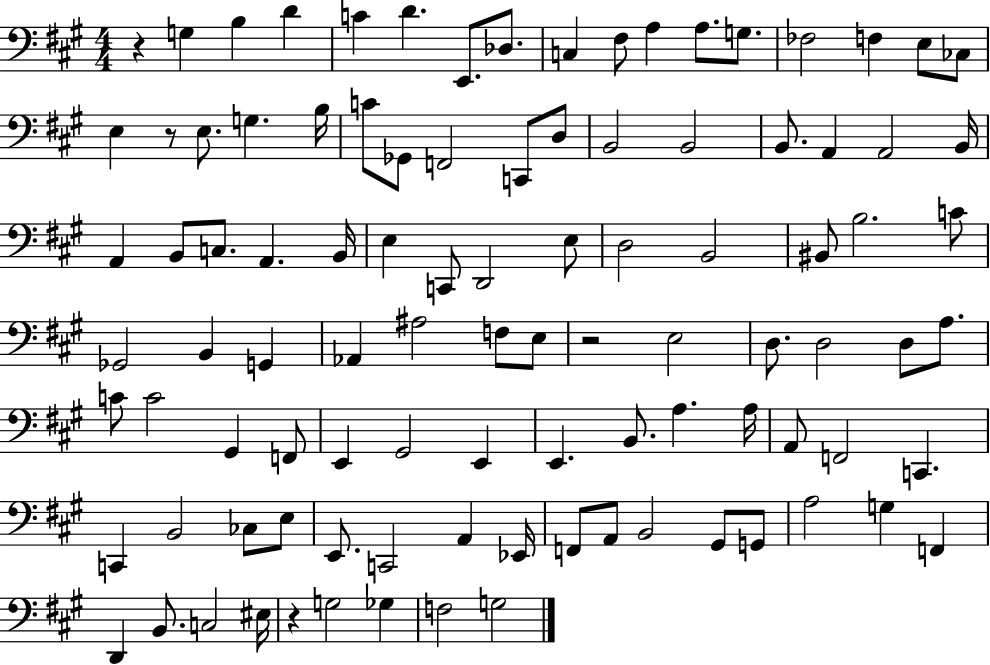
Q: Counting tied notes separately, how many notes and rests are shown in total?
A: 99